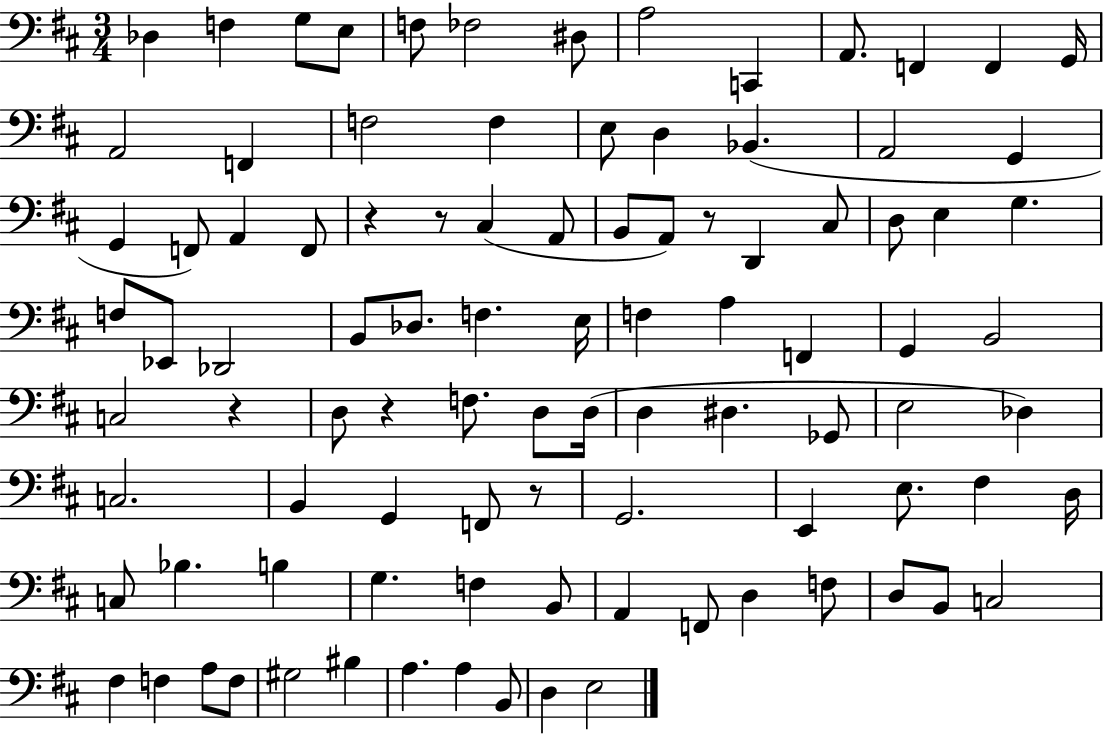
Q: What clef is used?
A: bass